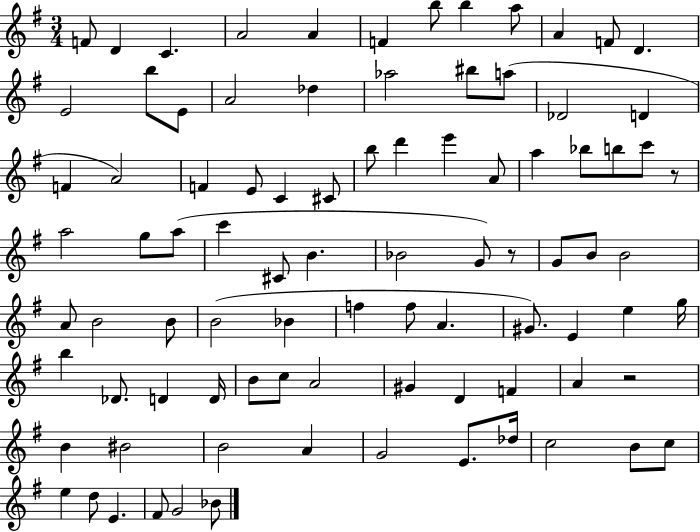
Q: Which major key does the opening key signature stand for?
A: G major